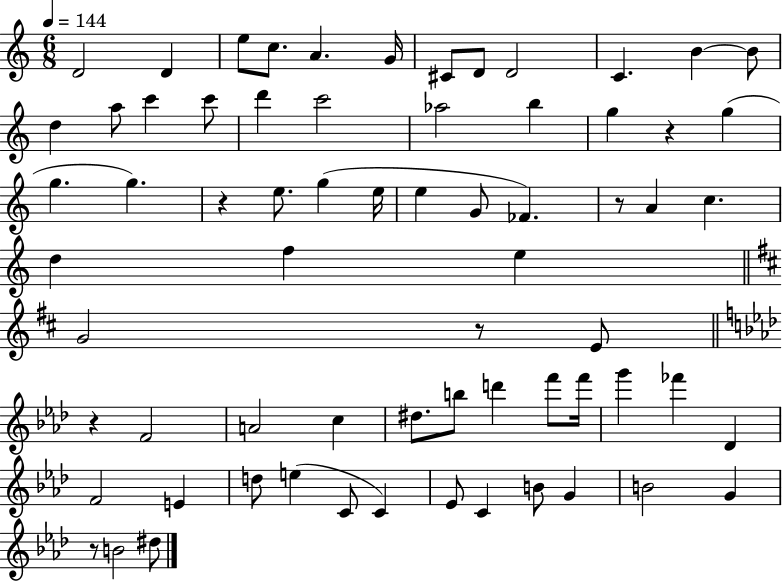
{
  \clef treble
  \numericTimeSignature
  \time 6/8
  \key c \major
  \tempo 4 = 144
  d'2 d'4 | e''8 c''8. a'4. g'16 | cis'8 d'8 d'2 | c'4. b'4~ b'8 | \break d''4 a''8 c'''4 c'''8 | d'''4 c'''2 | aes''2 b''4 | g''4 r4 g''4( | \break g''4. g''4.) | r4 e''8. g''4( e''16 | e''4 g'8 fes'4.) | r8 a'4 c''4. | \break d''4 f''4 e''4 | \bar "||" \break \key b \minor g'2 r8 e'8 | \bar "||" \break \key f \minor r4 f'2 | a'2 c''4 | dis''8. b''8 d'''4 f'''8 f'''16 | g'''4 fes'''4 des'4 | \break f'2 e'4 | d''8 e''4( c'8 c'4) | ees'8 c'4 b'8 g'4 | b'2 g'4 | \break r8 b'2 dis''8 | \bar "|."
}